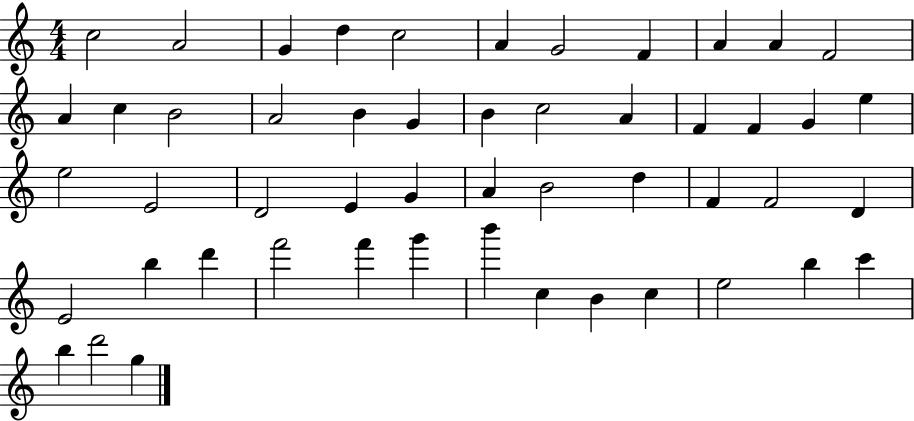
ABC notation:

X:1
T:
M:4/4
L:1/8
K:C
c4 A4 | G2 d2 c4 | A2 G4 F2 | A2 A2 F4 |
A2 c2 B4 | A4 B2 G2 | B2 c4 A2 | F2 F2 G2 e2 |
e4 E4 | D4 E2 G2 | A2 B4 d2 | F2 F4 D2 |
E4 b2 d'2 | f'4 f'2 g'2 | b'2 c2 B2 c2 | e4 b2 c'2 |
b2 d'4 g2 |]